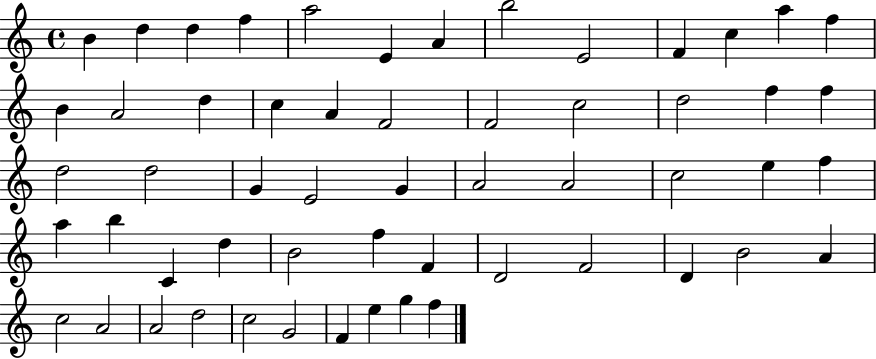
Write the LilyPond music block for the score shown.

{
  \clef treble
  \time 4/4
  \defaultTimeSignature
  \key c \major
  b'4 d''4 d''4 f''4 | a''2 e'4 a'4 | b''2 e'2 | f'4 c''4 a''4 f''4 | \break b'4 a'2 d''4 | c''4 a'4 f'2 | f'2 c''2 | d''2 f''4 f''4 | \break d''2 d''2 | g'4 e'2 g'4 | a'2 a'2 | c''2 e''4 f''4 | \break a''4 b''4 c'4 d''4 | b'2 f''4 f'4 | d'2 f'2 | d'4 b'2 a'4 | \break c''2 a'2 | a'2 d''2 | c''2 g'2 | f'4 e''4 g''4 f''4 | \break \bar "|."
}